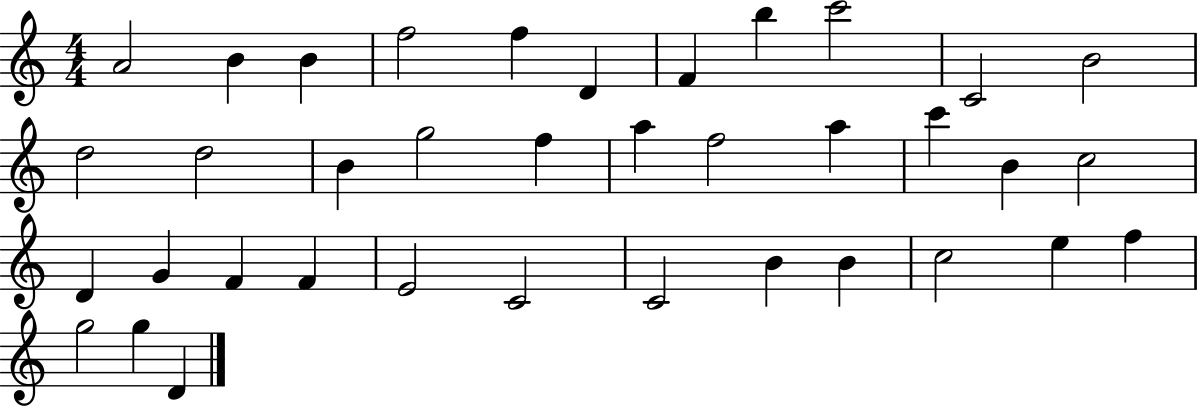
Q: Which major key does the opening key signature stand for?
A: C major